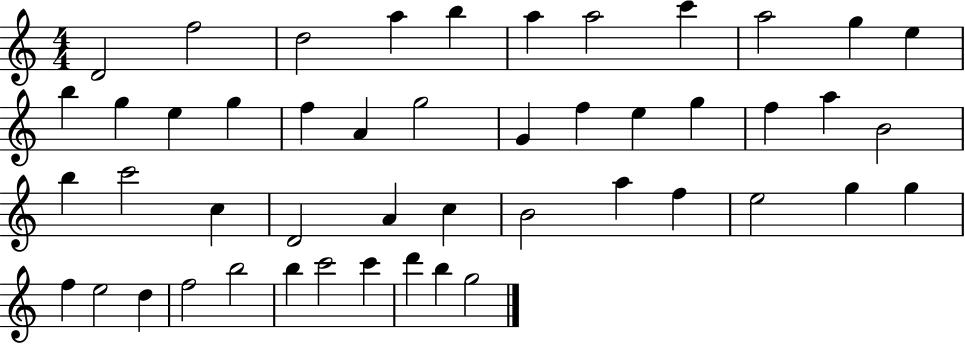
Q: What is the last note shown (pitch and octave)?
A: G5